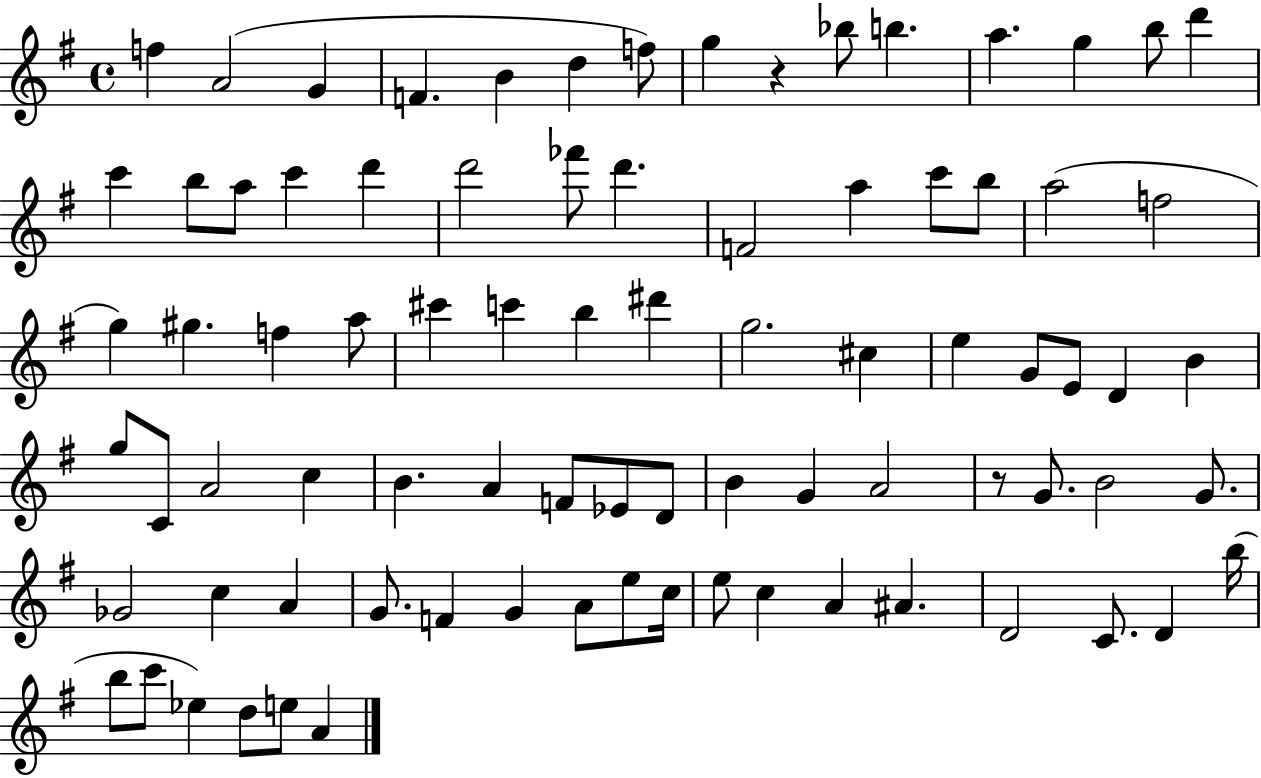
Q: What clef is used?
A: treble